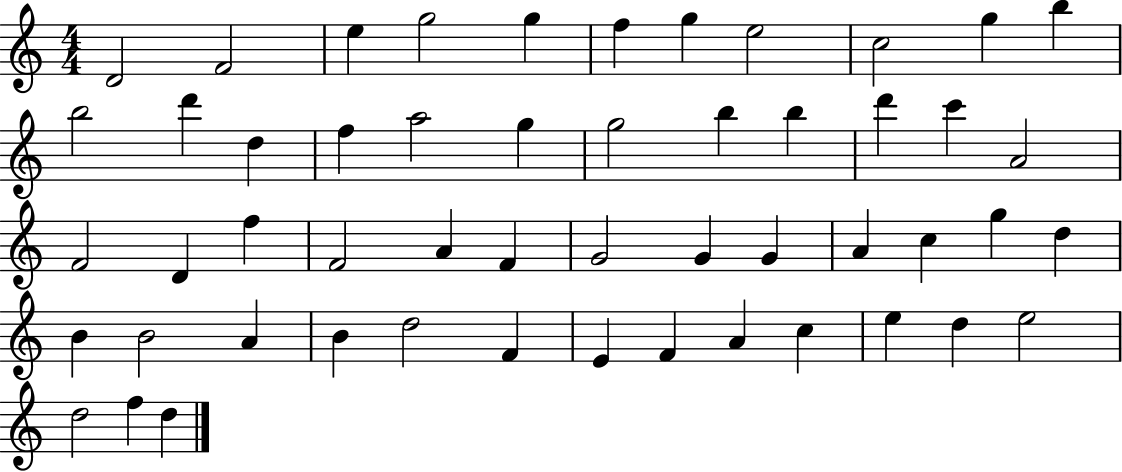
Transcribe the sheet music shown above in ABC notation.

X:1
T:
M:4/4
L:1/8
K:C
D4 F4 | e2 g4 g2 | f2 g2 e4 | c4 g2 b2 |
b4 d'2 d2 | f2 a4 g2 | g4 b2 b2 | d'2 c'2 A4 |
F4 D2 f2 | F4 A2 F2 | G4 G2 G2 | A2 c2 g2 d2 |
B2 B4 A2 | B2 d4 F2 | E2 F2 A2 c2 | e2 d2 e4 |
d4 f2 d2 |]